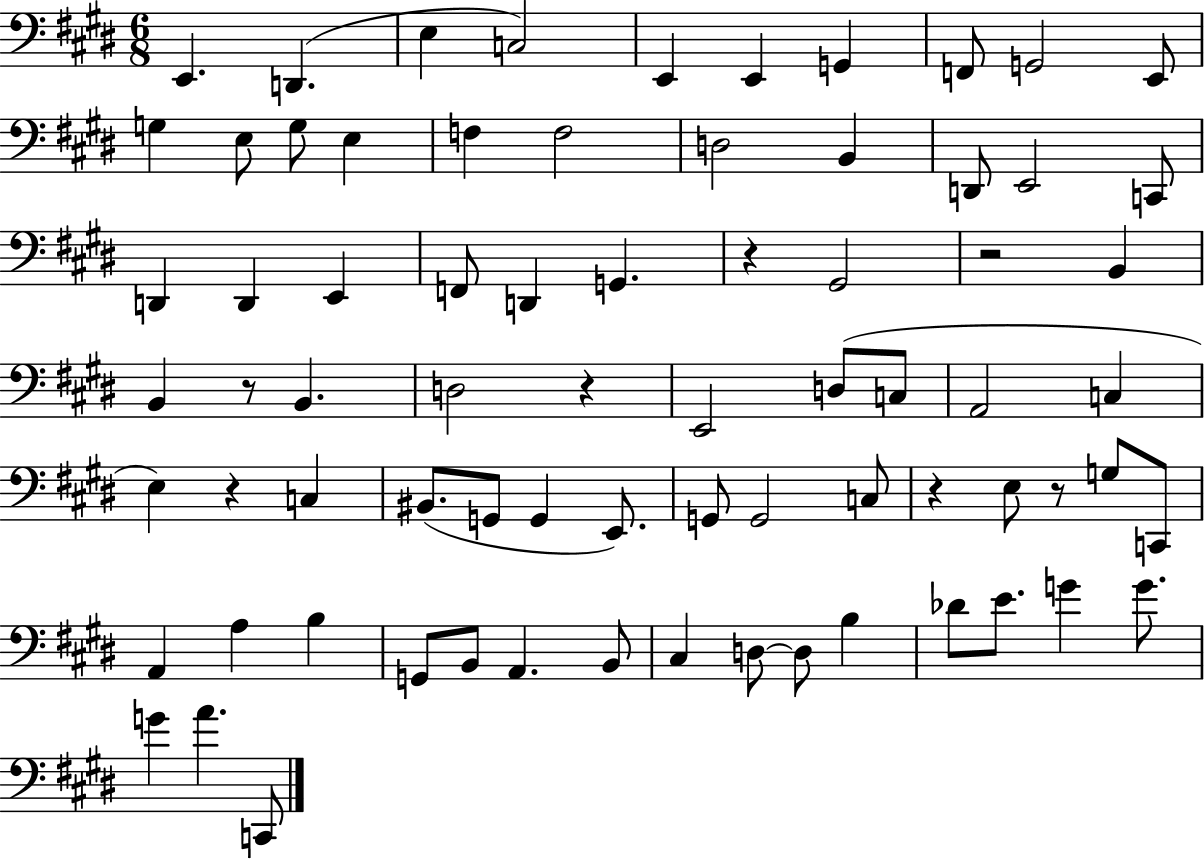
E2/q. D2/q. E3/q C3/h E2/q E2/q G2/q F2/e G2/h E2/e G3/q E3/e G3/e E3/q F3/q F3/h D3/h B2/q D2/e E2/h C2/e D2/q D2/q E2/q F2/e D2/q G2/q. R/q G#2/h R/h B2/q B2/q R/e B2/q. D3/h R/q E2/h D3/e C3/e A2/h C3/q E3/q R/q C3/q B#2/e. G2/e G2/q E2/e. G2/e G2/h C3/e R/q E3/e R/e G3/e C2/e A2/q A3/q B3/q G2/e B2/e A2/q. B2/e C#3/q D3/e D3/e B3/q Db4/e E4/e. G4/q G4/e. G4/q A4/q. C2/e